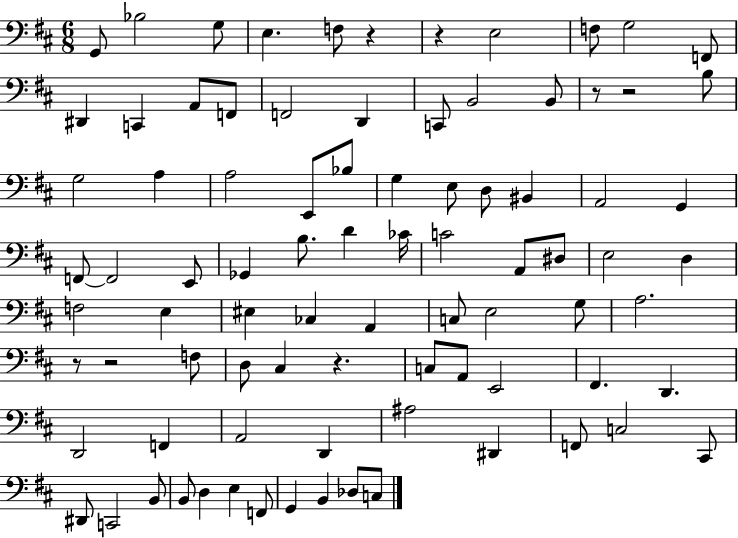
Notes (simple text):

G2/e Bb3/h G3/e E3/q. F3/e R/q R/q E3/h F3/e G3/h F2/e D#2/q C2/q A2/e F2/e F2/h D2/q C2/e B2/h B2/e R/e R/h B3/e G3/h A3/q A3/h E2/e Bb3/e G3/q E3/e D3/e B#2/q A2/h G2/q F2/e F2/h E2/e Gb2/q B3/e. D4/q Cb4/s C4/h A2/e D#3/e E3/h D3/q F3/h E3/q E#3/q Cb3/q A2/q C3/e E3/h G3/e A3/h. R/e R/h F3/e D3/e C#3/q R/q. C3/e A2/e E2/h F#2/q. D2/q. D2/h F2/q A2/h D2/q A#3/h D#2/q F2/e C3/h C#2/e D#2/e C2/h B2/e B2/e D3/q E3/q F2/e G2/q B2/q Db3/e C3/e